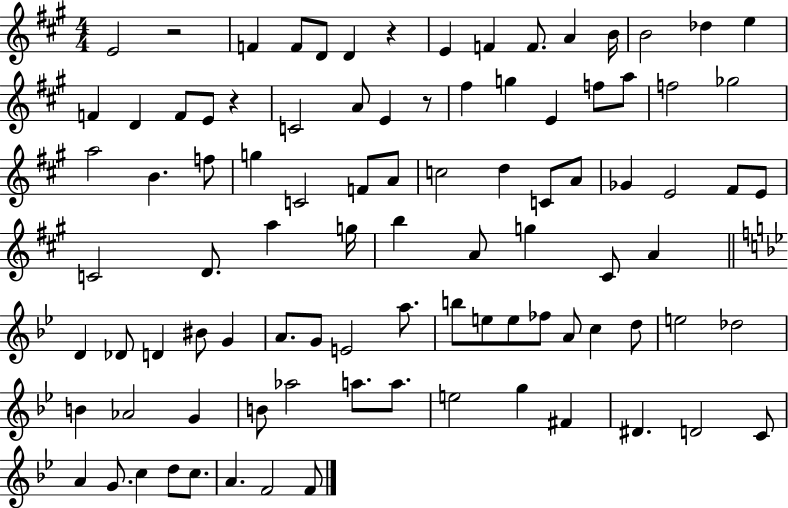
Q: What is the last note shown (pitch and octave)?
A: F4